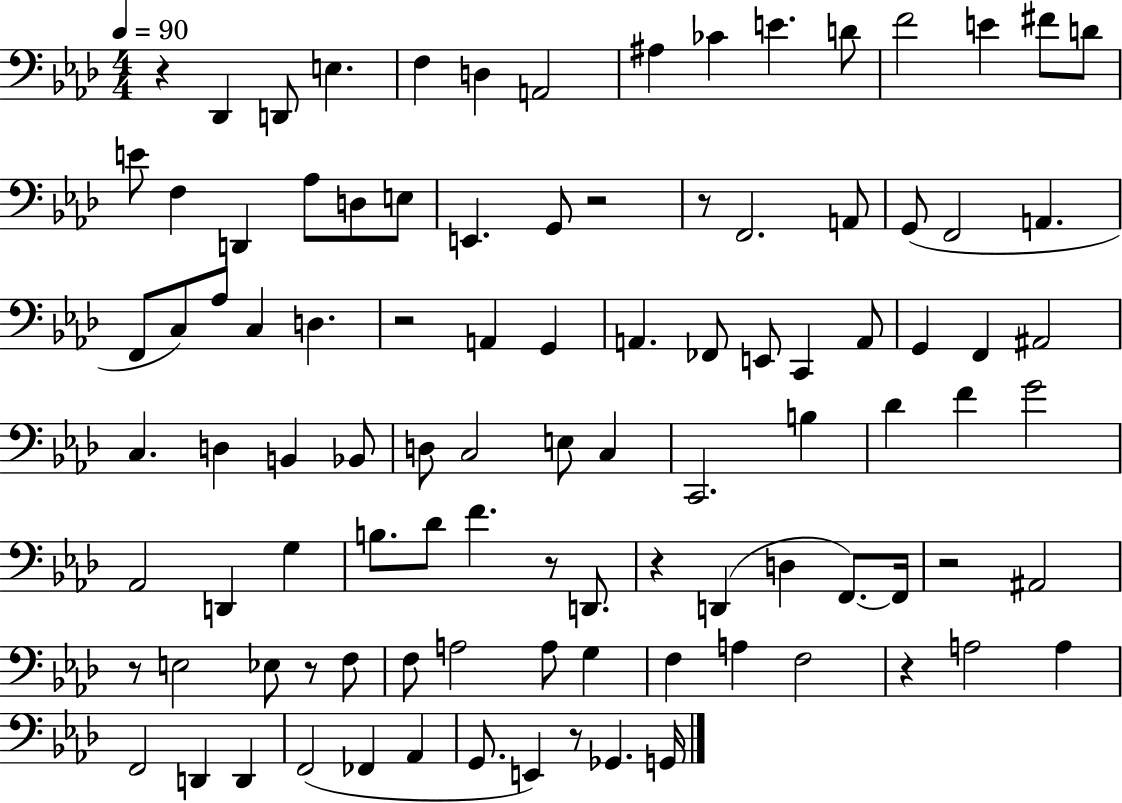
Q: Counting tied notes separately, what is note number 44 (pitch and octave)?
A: D3